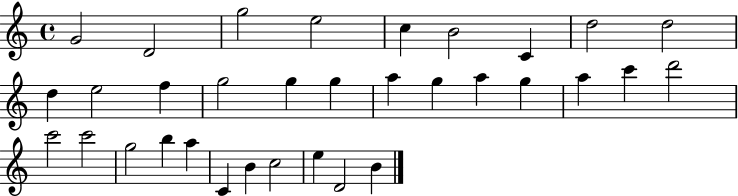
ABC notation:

X:1
T:
M:C
L:1/8
K:C
G4 D4 | g4 e4 | c2 B4 C2 | d4 d4 |
d2 e4 f2 | g4 g2 g2 | a2 g2 a2 g2 | a2 c'2 d'4 |
c'4 c'4 | g4 b2 a2 | C2 B2 c4 | e2 D4 B2 |]